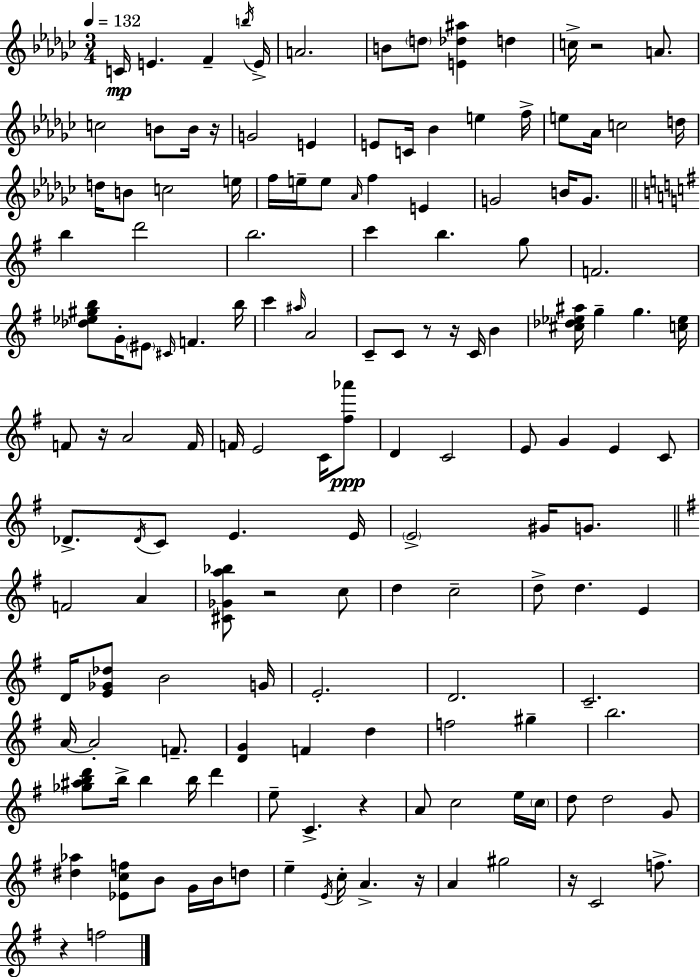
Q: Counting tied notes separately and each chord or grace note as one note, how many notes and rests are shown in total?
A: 148